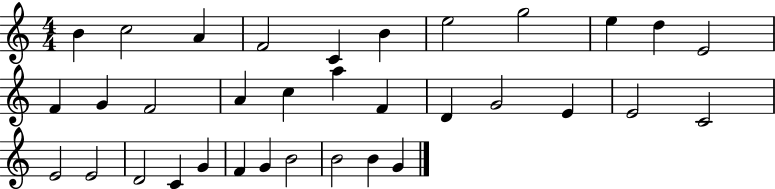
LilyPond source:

{
  \clef treble
  \numericTimeSignature
  \time 4/4
  \key c \major
  b'4 c''2 a'4 | f'2 c'4 b'4 | e''2 g''2 | e''4 d''4 e'2 | \break f'4 g'4 f'2 | a'4 c''4 a''4 f'4 | d'4 g'2 e'4 | e'2 c'2 | \break e'2 e'2 | d'2 c'4 g'4 | f'4 g'4 b'2 | b'2 b'4 g'4 | \break \bar "|."
}